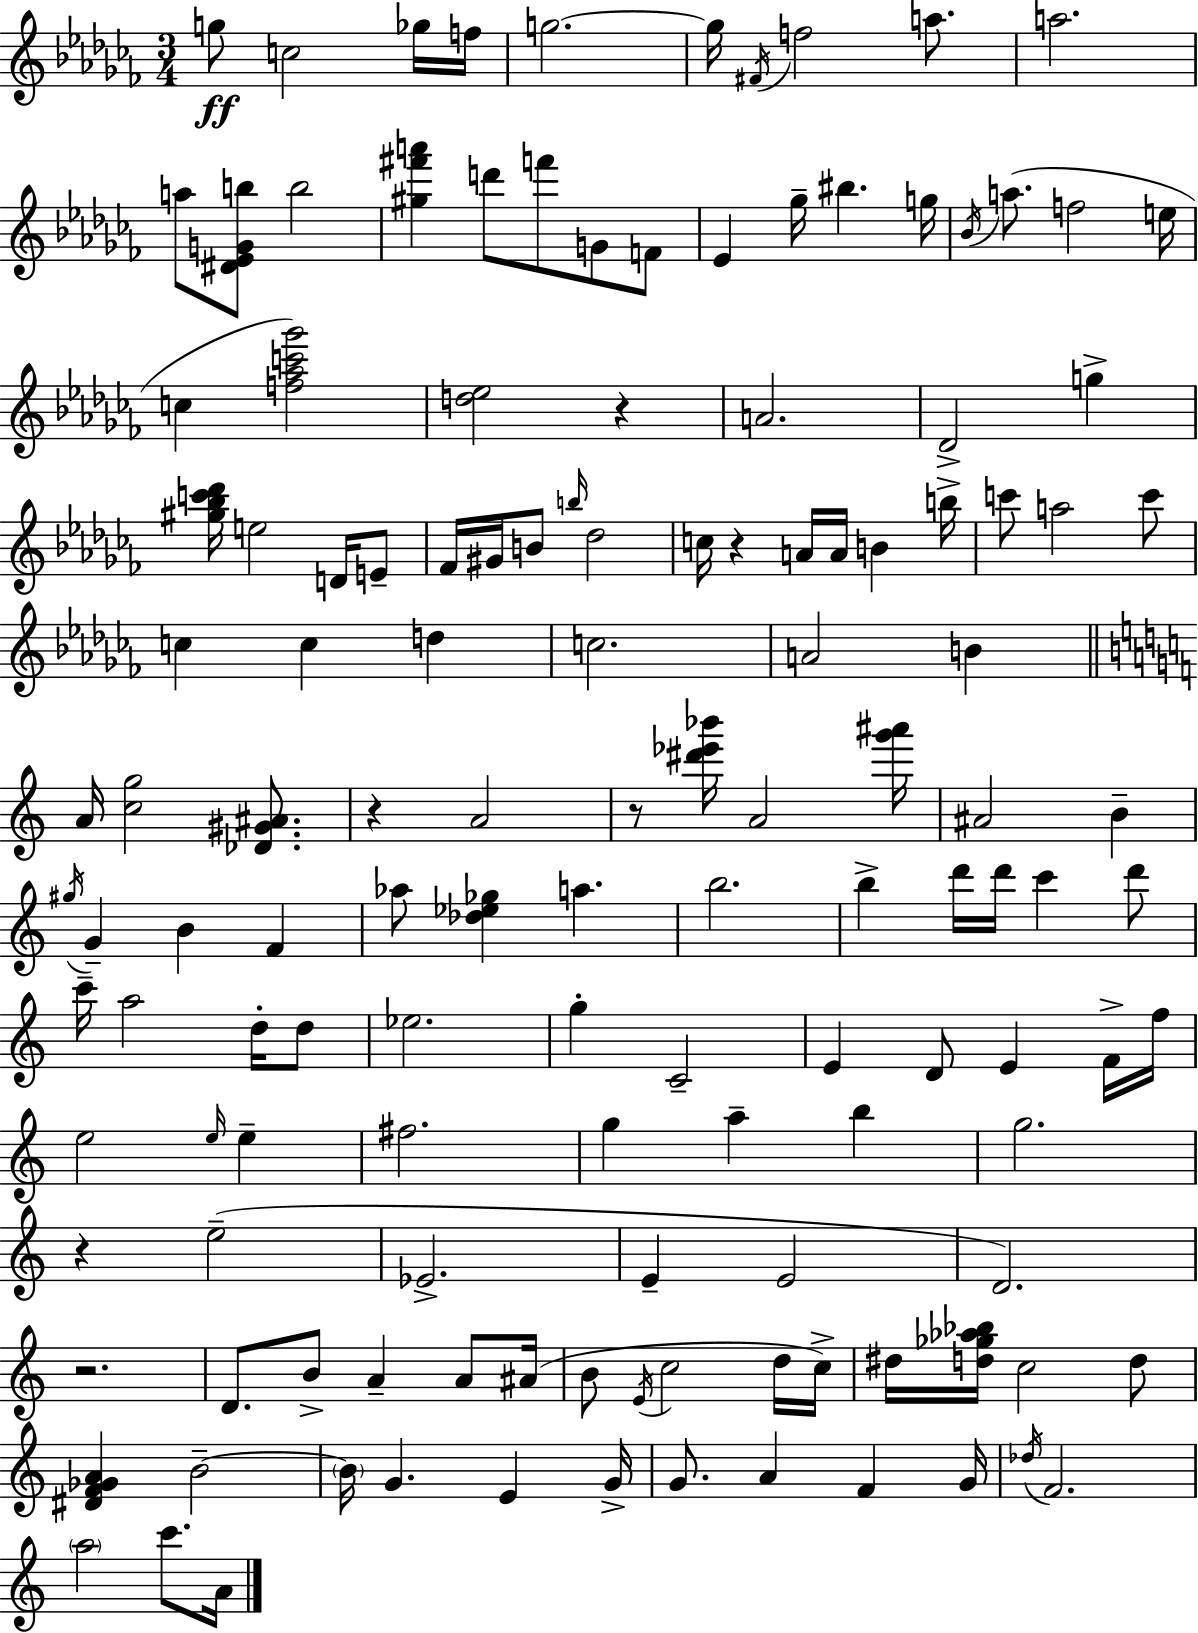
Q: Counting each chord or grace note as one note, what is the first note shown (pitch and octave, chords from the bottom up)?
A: G5